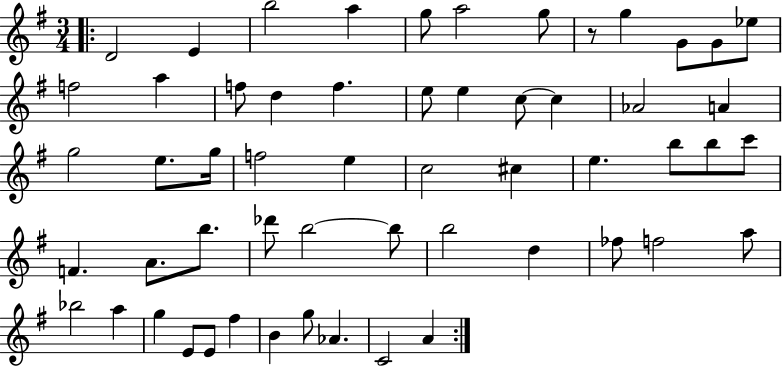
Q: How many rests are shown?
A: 1